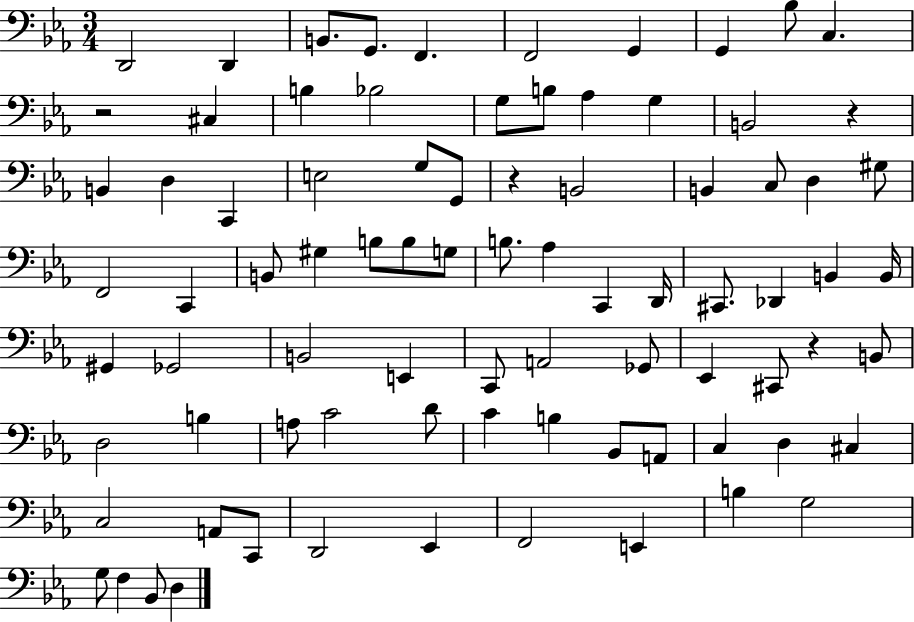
X:1
T:
M:3/4
L:1/8
K:Eb clef=bass
D,,4 D,,2 | =B,,3/2 G,,3/2 F,,3 | F,,4 G,,2 | G,,2 B, C,3 |
z4 ^C,2 | =B,2 _B,4 | G, =B, A,2 G,2 | =B,,4 z2 |
=B,,2 D,2 C,,2 | =E,4 G, G,, | z2 =B,,4 | =B,,2 C, D,2 ^G, |
F,,4 C,,2 | =B,, ^G,2 =B, =B, =G, | =B,3/2 A,2 C,,2 D,,/2 | ^C,,3/2 _D,,2 =B,,2 =B,,/2 |
^G,,2 _G,,4 | =B,,4 =E,,2 | C,, =A,,4 _G,, | E,,2 ^C,, z2 =B,, |
D,4 =B,2 | =A, C4 D | C2 =B,2 _B,, =A,, | C,2 D,2 ^C,2 |
C,4 =A,, C,, | D,,4 E,,2 | F,,4 =E,,2 | =B,2 G,4 |
G, F,2 B,, D,2 |]